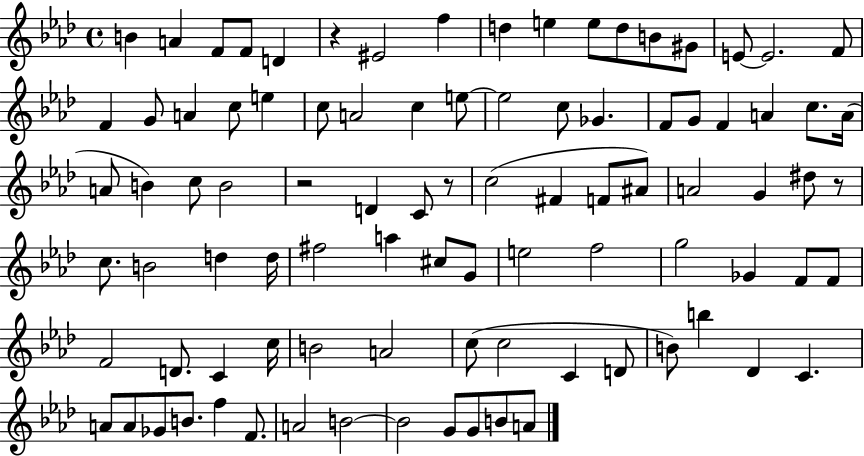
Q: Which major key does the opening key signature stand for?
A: Ab major